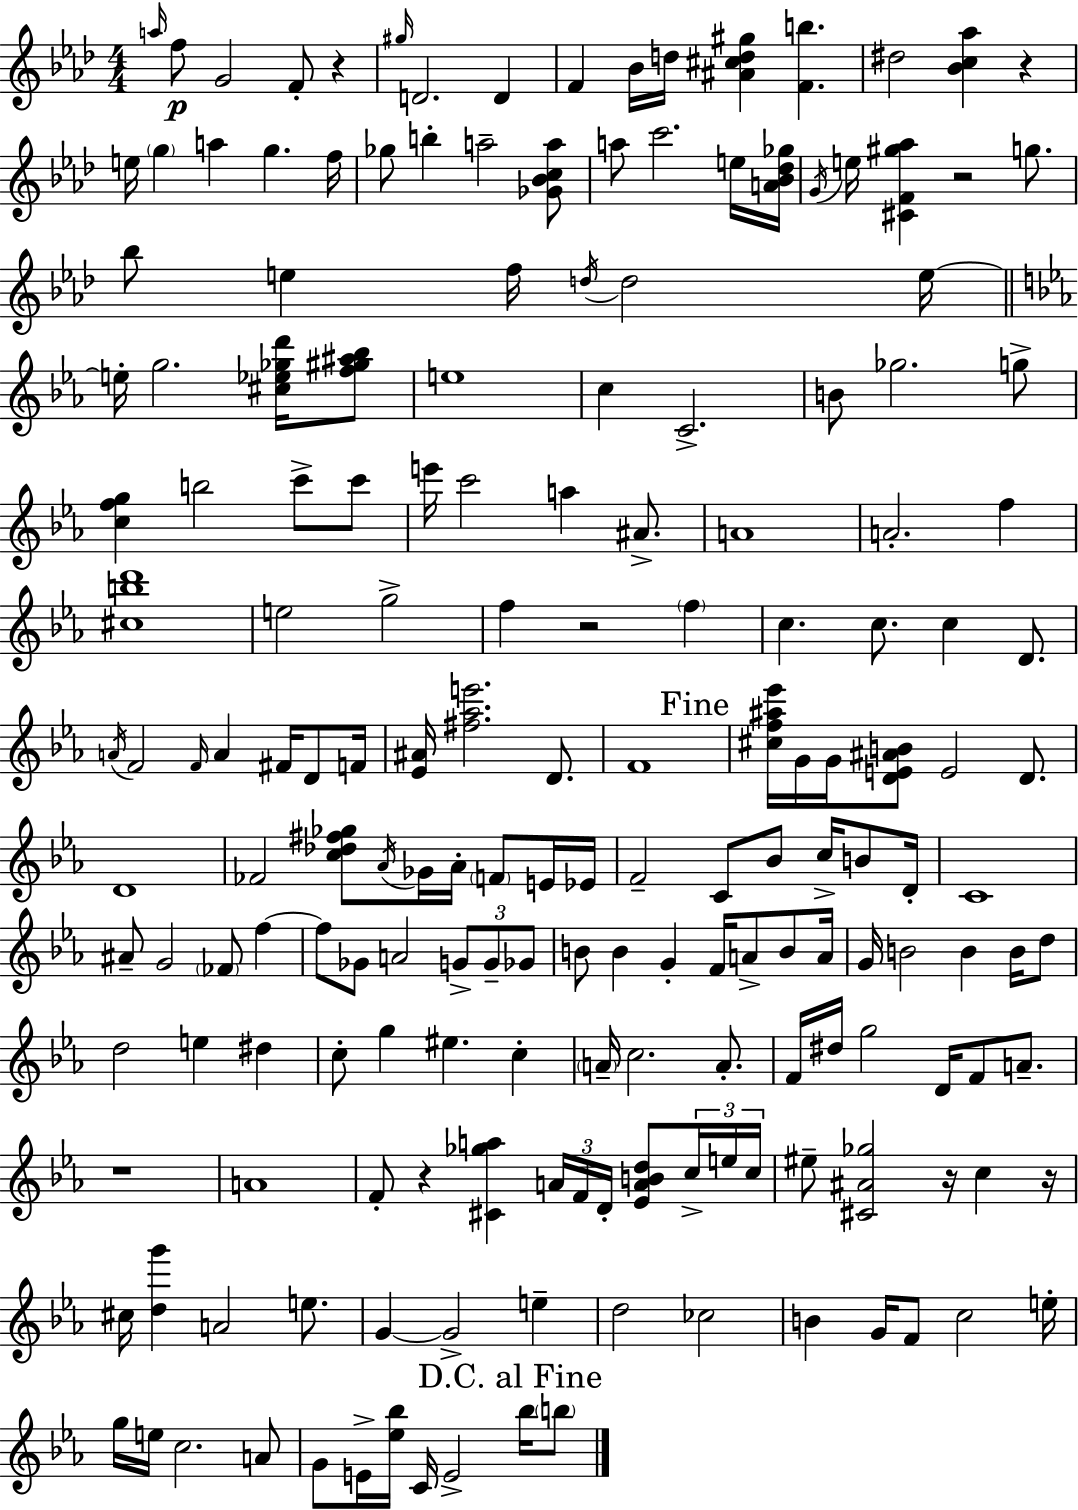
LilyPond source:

{
  \clef treble
  \numericTimeSignature
  \time 4/4
  \key aes \major
  \grace { a''16 }\p f''8 g'2 f'8-. r4 | \grace { gis''16 } d'2. d'4 | f'4 bes'16 d''16 <ais' cis'' d'' gis''>4 <f' b''>4. | dis''2 <bes' c'' aes''>4 r4 | \break e''16 \parenthesize g''4 a''4 g''4. f''16 | ges''8 b''4-. a''2-- <ges' bes' c'' a''>8 | a''8 c'''2. e''16 <a' bes' des'' ges''>16 | \acciaccatura { g'16 } e''16 <cis' f' gis'' aes''>4 r2 g''8. | \break bes''8 e''4 f''16 \acciaccatura { d''16 } d''2 e''16~ | \bar "||" \break \key c \minor e''16-. g''2. <cis'' ees'' ges'' d'''>16 <f'' gis'' ais'' bes''>8 | e''1 | c''4 c'2.-> | b'8 ges''2. g''8-> | \break <c'' f'' g''>4 b''2 c'''8-> c'''8 | e'''16 c'''2 a''4 ais'8.-> | a'1 | a'2.-. f''4 | \break <cis'' b'' d'''>1 | e''2 g''2-> | f''4 r2 \parenthesize f''4 | c''4. c''8. c''4 d'8. | \break \acciaccatura { a'16 } f'2 \grace { f'16 } a'4 fis'16 d'8 f'16 | <ees' ais'>16 <fis'' aes'' e'''>2. d'8. | f'1 | \once \override Score.RehearsalMark.break-visibility = #begin-of-line-invisible \once \override Score.RehearsalMark.self-alignment-X = #RIGHT \mark "Fine" <cis'' f'' ais'' ees'''>16 g'16 g'16 <d' e' ais' b'>8 e'2 d'8. | \break d'1 | fes'2 <c'' des'' fis'' ges''>8 \acciaccatura { aes'16 } ges'16 aes'16-. \parenthesize f'8 e'16 ees'16 | f'2-- c'8 bes'8 c''16-> b'8 d'16-. | c'1 | \break ais'8-- g'2 \parenthesize fes'8 f''4~ | f''8 ges'8 a'2 \tuplet 3/2 { g'8-> g'8-- ges'8 } | b'8 b'4 g'4-. f'16 a'8-> b'8 a'16 | g'16 b'2 b'4 b'16 d''8 | \break d''2 e''4 dis''4 | c''8-. g''4 eis''4. c''4-. | \parenthesize a'16-- c''2. a'8.-. | f'16 dis''16 g''2 d'16 f'8 a'8.-- | \break r1 | a'1 | f'8-. r4 <cis' ges'' a''>4 \tuplet 3/2 { a'16 f'16 d'16-. } <ees' a' b' d''>8 \tuplet 3/2 { c''16-> e''16 c''16 } | eis''8-- <cis' ais' ges''>2 r16 c''4 r16 | \break cis''16 <d'' g'''>4 a'2 e''8. | g'4~ g'2-> e''4-- | d''2 ces''2 | b'4 g'16 f'8 c''2 e''16-. | \break g''16 e''16 c''2. a'8 | g'8 e'16-> <ees'' bes''>16 c'16 e'2-> bes''16 \parenthesize b''8 | \once \override Score.RehearsalMark.break-visibility = #begin-of-line-invisible \once \override Score.RehearsalMark.self-alignment-X = #RIGHT \mark "D.C. al Fine" \bar "|."
}